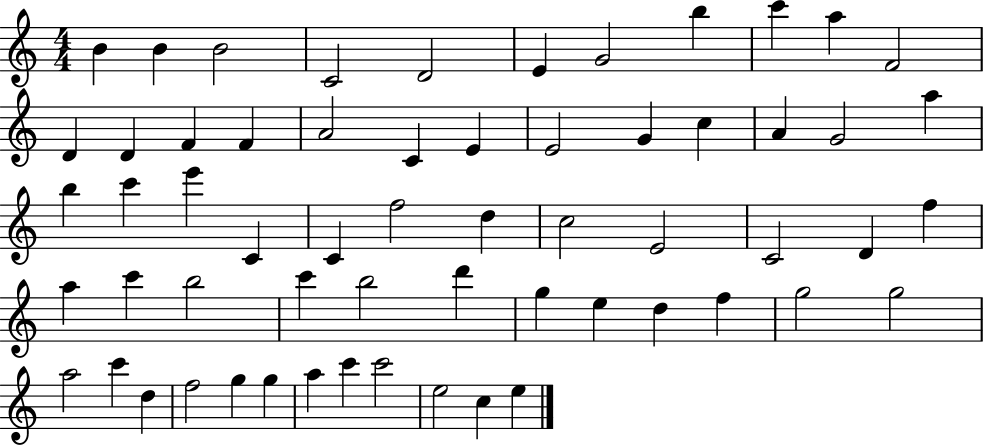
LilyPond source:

{
  \clef treble
  \numericTimeSignature
  \time 4/4
  \key c \major
  b'4 b'4 b'2 | c'2 d'2 | e'4 g'2 b''4 | c'''4 a''4 f'2 | \break d'4 d'4 f'4 f'4 | a'2 c'4 e'4 | e'2 g'4 c''4 | a'4 g'2 a''4 | \break b''4 c'''4 e'''4 c'4 | c'4 f''2 d''4 | c''2 e'2 | c'2 d'4 f''4 | \break a''4 c'''4 b''2 | c'''4 b''2 d'''4 | g''4 e''4 d''4 f''4 | g''2 g''2 | \break a''2 c'''4 d''4 | f''2 g''4 g''4 | a''4 c'''4 c'''2 | e''2 c''4 e''4 | \break \bar "|."
}